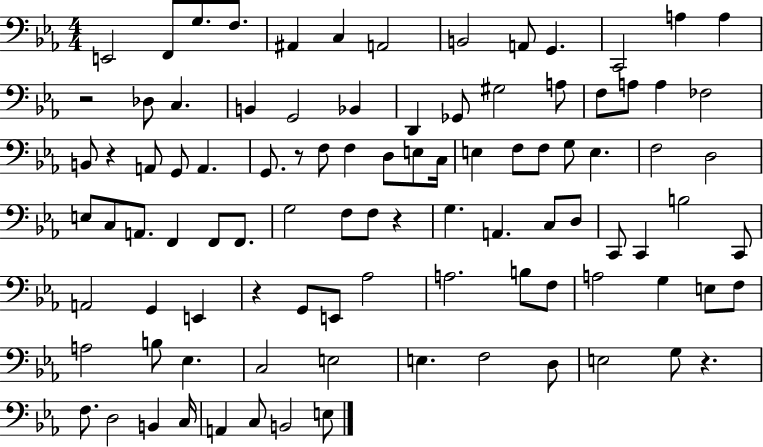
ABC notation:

X:1
T:
M:4/4
L:1/8
K:Eb clef=bass
=E,,4 F,, G,3/2 F,3/2 | ^A,,2 C,2 =A,,4 | =B,,4 =A,, G,,3 | C,,4 =A,2 =A,2 |
z4 _D, C,3 | =B,,2 G,,4 _B,,2 | D,,2 _G,, ^G,4 =A, | F, =A, =A,2 _F,4 |
=B,, z2 =A,, G,, =A,,3 | G,,3/2 z F, F,2 D, =E, C,/2 | =E,2 F, F, G, =E,3 | F,4 D,4 |
=E, C, =A,,3/2 F,,2 F,, F,,3/2 | G,4 F, F, z2 | G,3 =A,,3 C, D, | C,, C,,2 =B,4 C,, |
=A,,4 G,,2 =E,,2 | z2 G,, =E,, A,4 | =A,6 =B, F, | =A,4 G,2 =E, F, |
=A,4 =B, E,3 | C,4 =E,4 | =E,3 F,4 D, | =E,4 G, z3 |
F,3/2 D,4 =B,,2 C,/2 | =A,,2 C, =B,,4 =E, |]